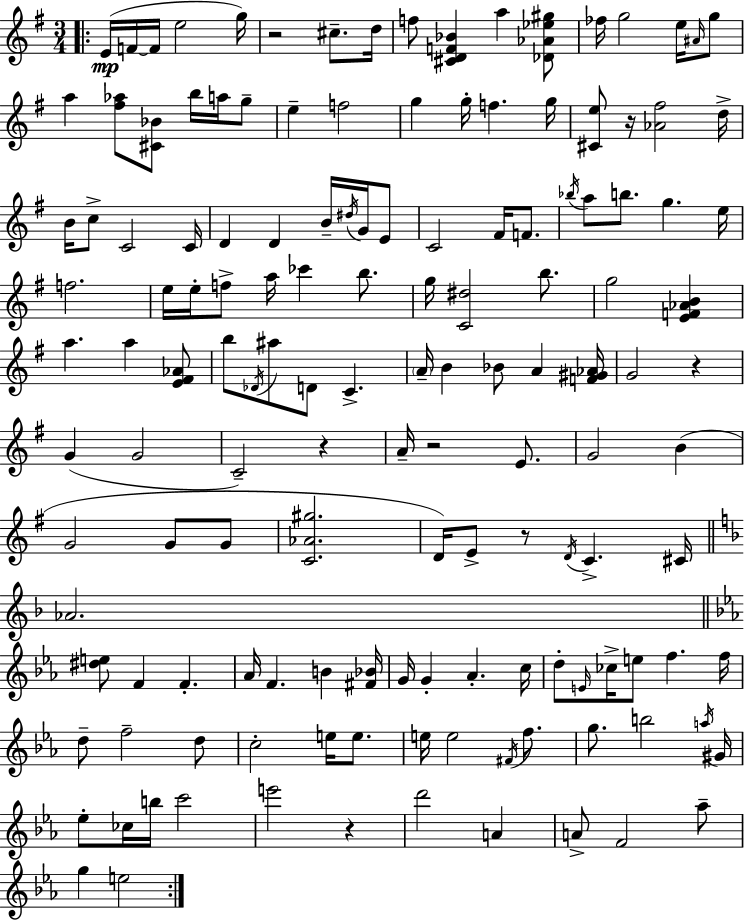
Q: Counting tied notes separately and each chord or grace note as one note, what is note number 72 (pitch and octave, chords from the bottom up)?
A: Bb4